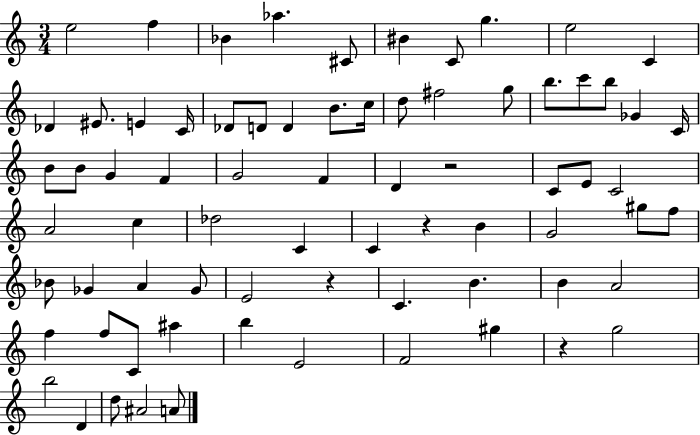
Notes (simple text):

E5/h F5/q Bb4/q Ab5/q. C#4/e B#4/q C4/e G5/q. E5/h C4/q Db4/q E#4/e. E4/q C4/s Db4/e D4/e D4/q B4/e. C5/s D5/e F#5/h G5/e B5/e. C6/e B5/e Gb4/q C4/s B4/e B4/e G4/q F4/q G4/h F4/q D4/q R/h C4/e E4/e C4/h A4/h C5/q Db5/h C4/q C4/q R/q B4/q G4/h G#5/e F5/e Bb4/e Gb4/q A4/q Gb4/e E4/h R/q C4/q. B4/q. B4/q A4/h F5/q F5/e C4/e A#5/q B5/q E4/h F4/h G#5/q R/q G5/h B5/h D4/q D5/e A#4/h A4/e